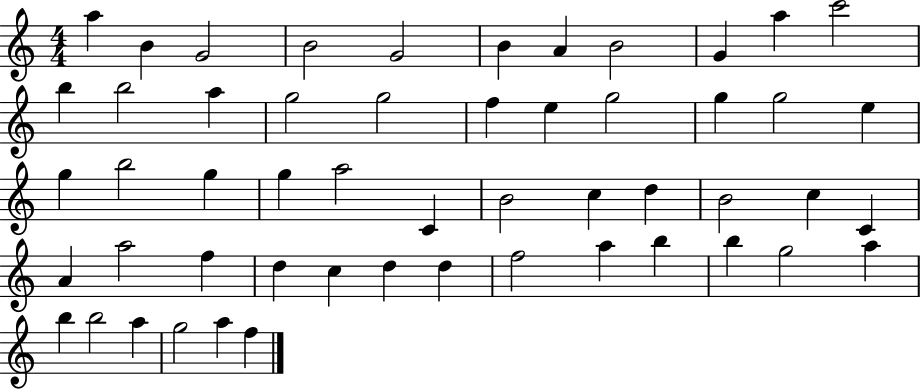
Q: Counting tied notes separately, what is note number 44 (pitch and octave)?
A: B5